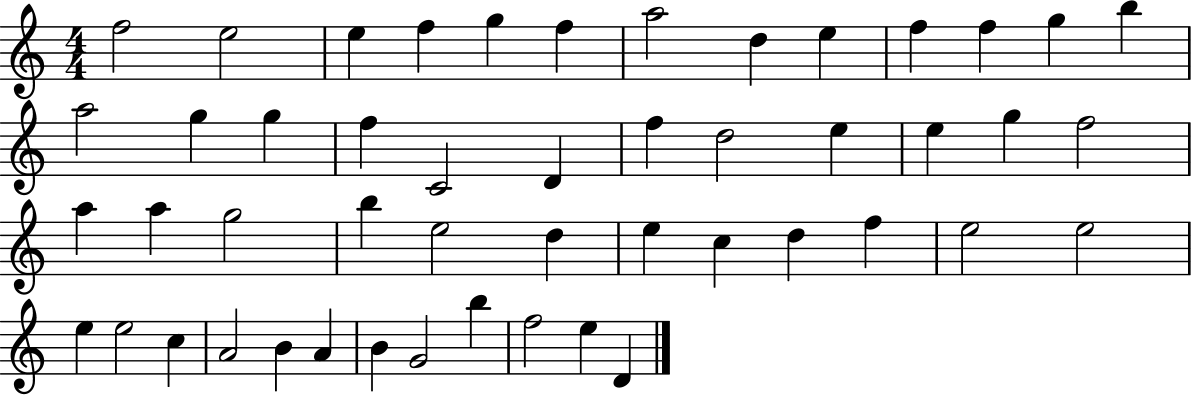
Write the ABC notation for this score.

X:1
T:
M:4/4
L:1/8
K:C
f4 e4 | e2 f2 g2 f2 | a4 d2 e2 | f2 f2 g2 b2 |
a4 g2 g2 | f2 C4 D2 | f2 d4 e2 | e2 g2 f4 |
a2 a2 g4 | b2 e4 d2 | e2 c2 d2 f2 | e4 e4 |
e2 e4 c2 | A4 B2 A2 | B2 G4 b2 | f4 e2 D2 |]